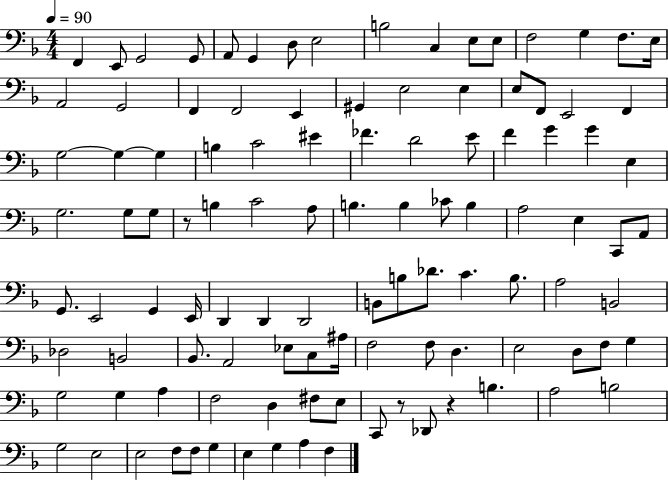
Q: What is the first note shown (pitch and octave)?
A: F2